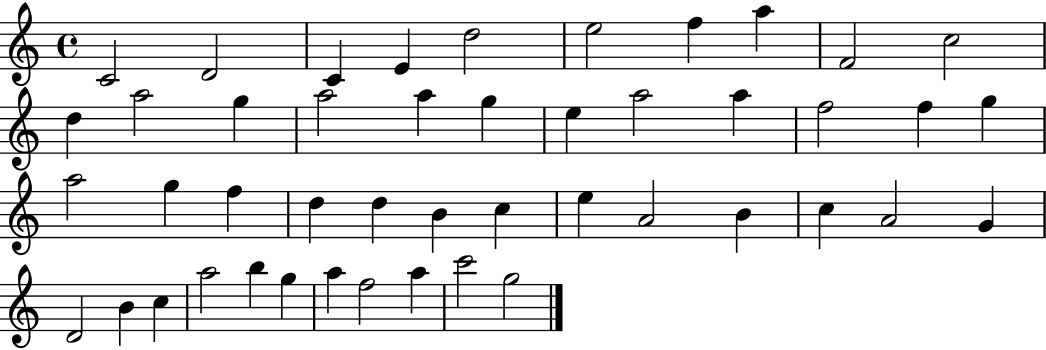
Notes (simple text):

C4/h D4/h C4/q E4/q D5/h E5/h F5/q A5/q F4/h C5/h D5/q A5/h G5/q A5/h A5/q G5/q E5/q A5/h A5/q F5/h F5/q G5/q A5/h G5/q F5/q D5/q D5/q B4/q C5/q E5/q A4/h B4/q C5/q A4/h G4/q D4/h B4/q C5/q A5/h B5/q G5/q A5/q F5/h A5/q C6/h G5/h